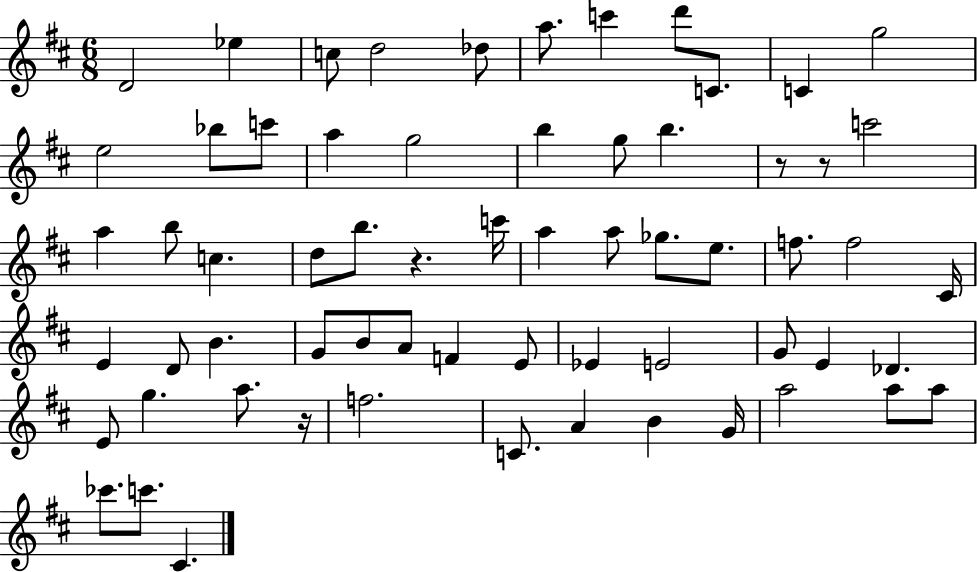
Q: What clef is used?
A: treble